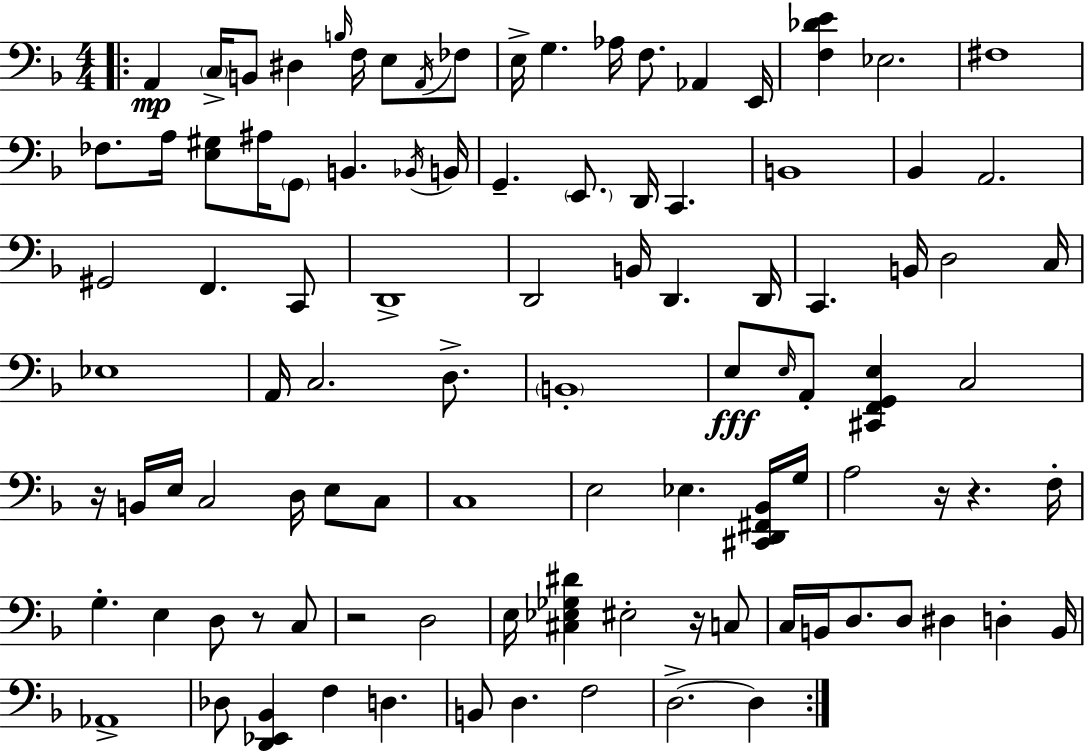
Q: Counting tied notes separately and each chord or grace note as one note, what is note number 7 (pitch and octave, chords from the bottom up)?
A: E3